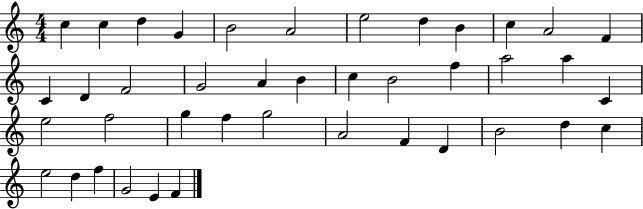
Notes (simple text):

C5/q C5/q D5/q G4/q B4/h A4/h E5/h D5/q B4/q C5/q A4/h F4/q C4/q D4/q F4/h G4/h A4/q B4/q C5/q B4/h F5/q A5/h A5/q C4/q E5/h F5/h G5/q F5/q G5/h A4/h F4/q D4/q B4/h D5/q C5/q E5/h D5/q F5/q G4/h E4/q F4/q